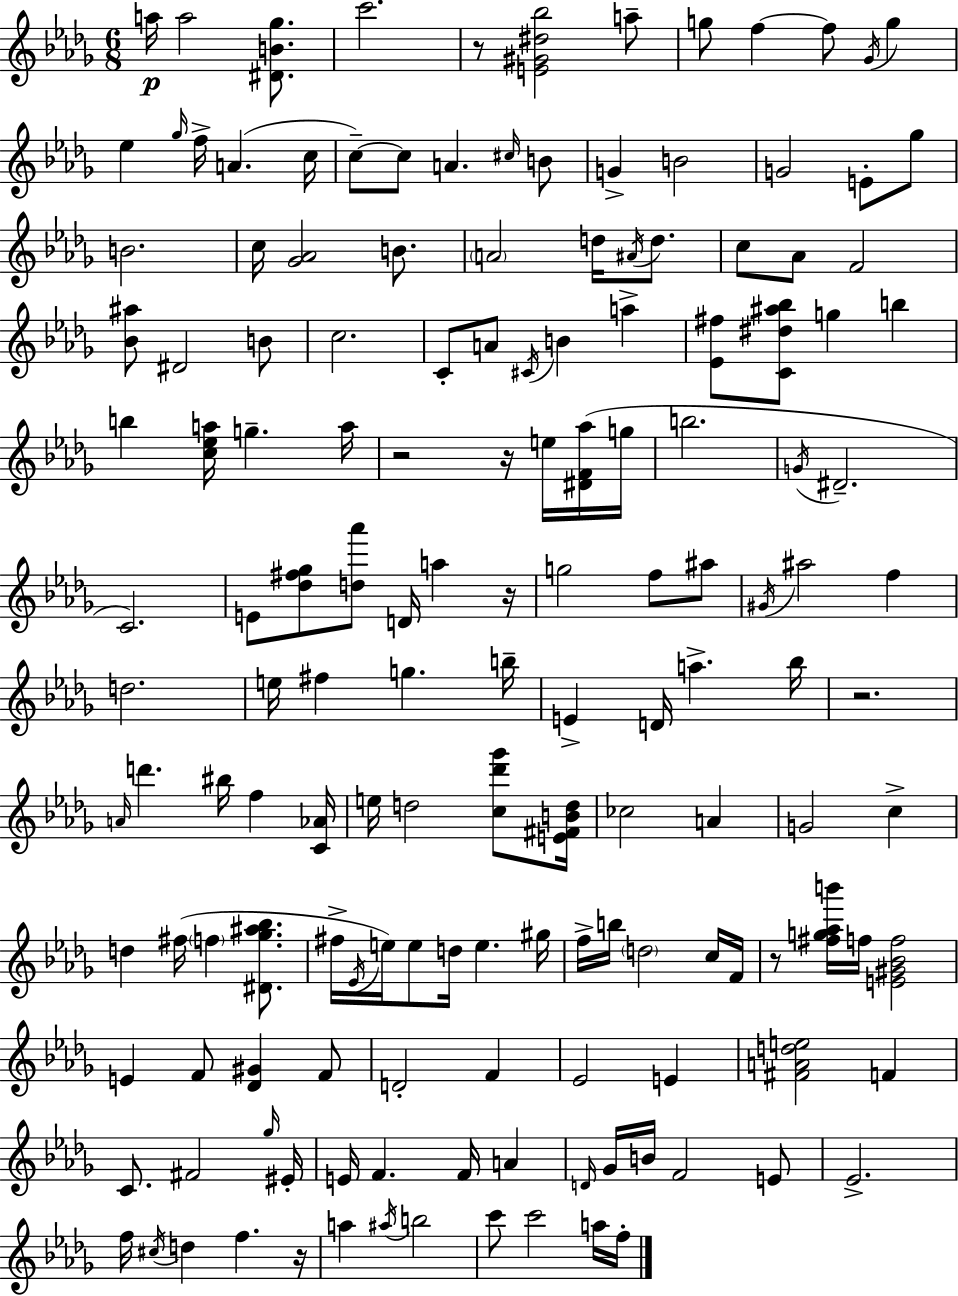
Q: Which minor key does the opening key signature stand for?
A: Bb minor